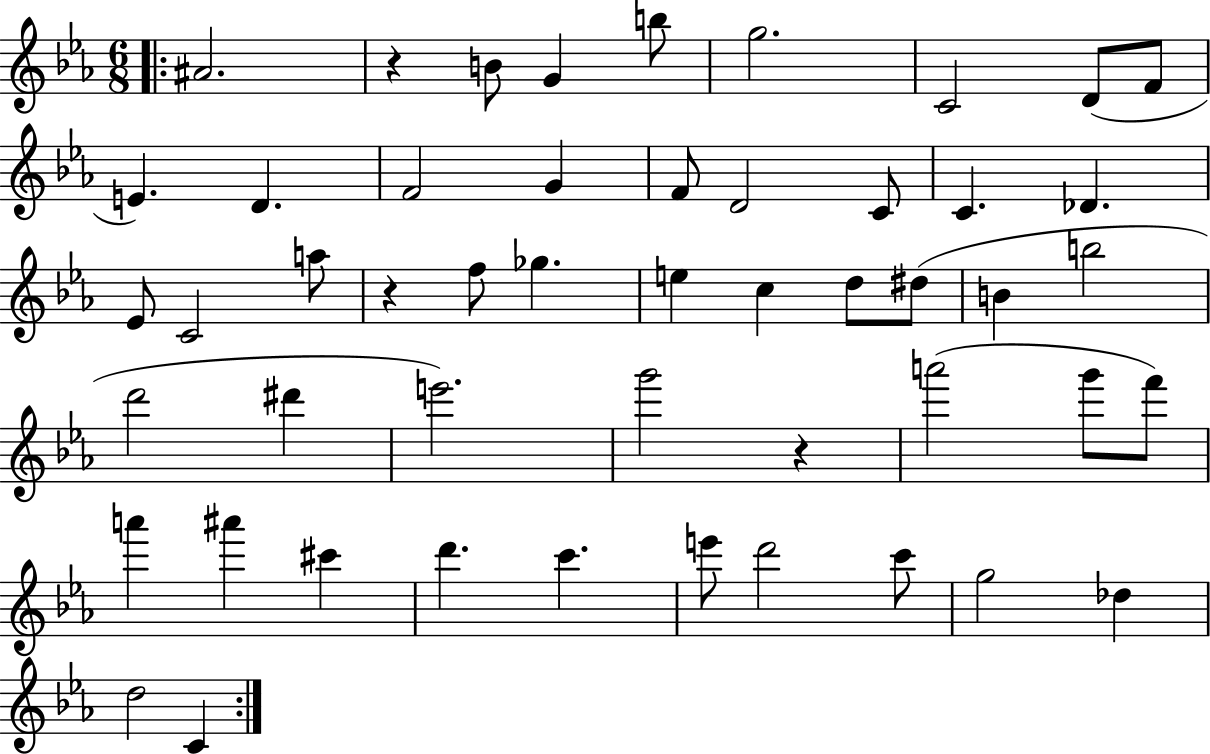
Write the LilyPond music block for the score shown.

{
  \clef treble
  \numericTimeSignature
  \time 6/8
  \key ees \major
  \repeat volta 2 { \bar ".|:" ais'2. | r4 b'8 g'4 b''8 | g''2. | c'2 d'8( f'8 | \break e'4.) d'4. | f'2 g'4 | f'8 d'2 c'8 | c'4. des'4. | \break ees'8 c'2 a''8 | r4 f''8 ges''4. | e''4 c''4 d''8 dis''8( | b'4 b''2 | \break d'''2 dis'''4 | e'''2.) | g'''2 r4 | a'''2( g'''8 f'''8) | \break a'''4 ais'''4 cis'''4 | d'''4. c'''4. | e'''8 d'''2 c'''8 | g''2 des''4 | \break d''2 c'4 | }
}